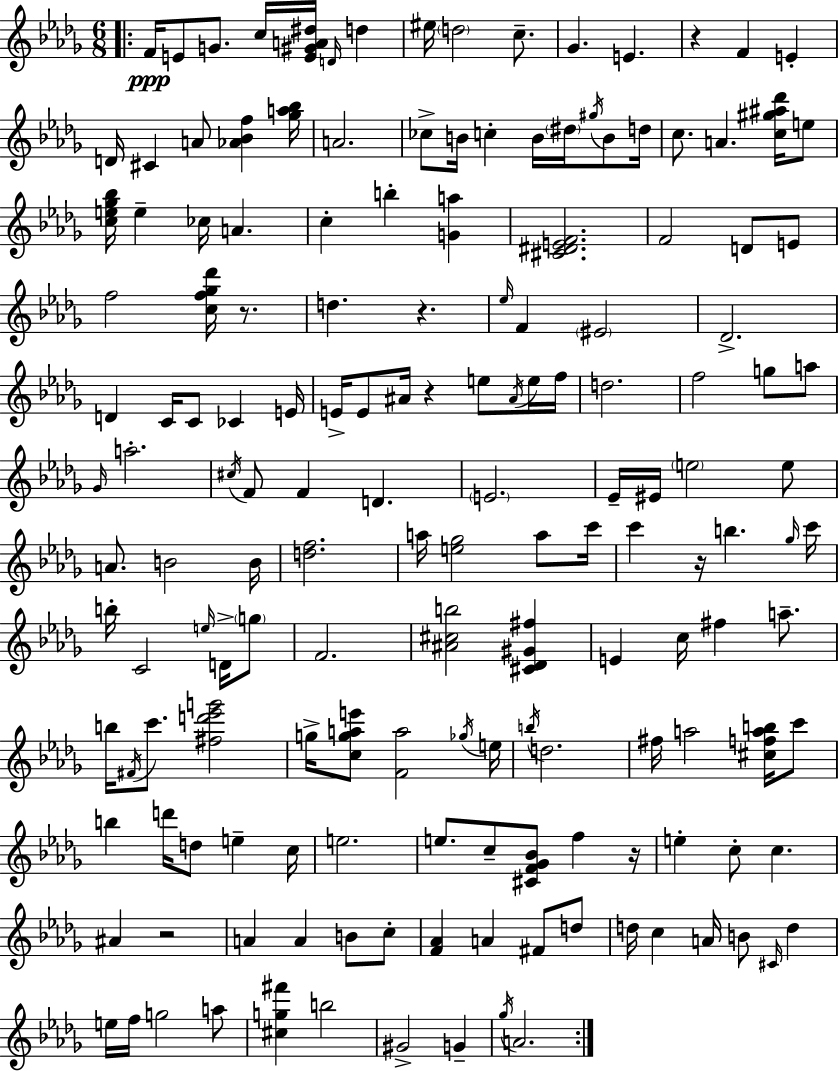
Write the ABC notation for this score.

X:1
T:
M:6/8
L:1/8
K:Bbm
|: !ppp!F/2 =E =G3/2 c/2 [=E^G=A^d]/2 {=D/2} =d2 | ^e/2 =d4 !tenuto!c3/2 | G3 =E3 | z2 F2 .=E2 |
=D/2 ^C2 =A [_ABf]2 [g=ab]/2 | =A6 | !accent!_c =B/2 .=c2 =B/2 ^d/2 {/^g/2} =B =d/2 | c3/2 =A3 [c^g^ad']/2 =e |
[c=egb]/2 !tenuto!=e2 _c/2 =A3 | .c2 .=b2 [=G=a]2 | [^C^D=EF]6 | F4 =D =E |
f4 [cfgd']/2 z3/2 | =d3 z3 | {e/2} F2 ^E4 | !accent!D6 |
=D2 C/2 C _C2 =E/2 | !accent!=E/2 =E ^A/2 z2 =e {/^A/2} =e/2 f/2 | =d6 | f4 =g =a |
{G/2} .=a6 | {/^c/2} F F2 =D3 | =E6 | !tenuto!E/2 ^E/2 =e4 =e |
=A3/2 =B4 =B/2 | [=df]6 | =a/2 [=eg]4 =a c'/2 | c'2 z/2 =b3 {g/2} c'/2 |
.=b/2 C4 {=e/2} !accent!=D/2 =g | F6 | [^A^c=b]4 [^CD^G^f]2 | =E2 c/2 ^f2 !tenuto!=a3/2 |
=b/2 {/^F/2} c'3/2 [^f=d'e'=g']4 | !accent!=g/2 [c=g=a=e'] [F=a]4 {/_g/2} =e/2 | {/=b/2} =d6 | ^f/2 =a4 [^c=f=a=b]/2 =c' |
=b2 =d'/2 =d !tenuto!=e2 c/2 | =e6 | =e3/2 !tenuto!c [^CFGB] f2 z/2 | .=e2 .c c3 |
^A2 z4 | =A2 =A2 =B .c | [FA]2 =A2 ^F =d | =d/2 c2 =A/2 =B {^C/2} =d2 |
=e/2 f/2 =g4 =a | [^c=g^f']2 =b4 | !accent!^G4 !tenuto!=G2 | {/g/2} =A6 :|